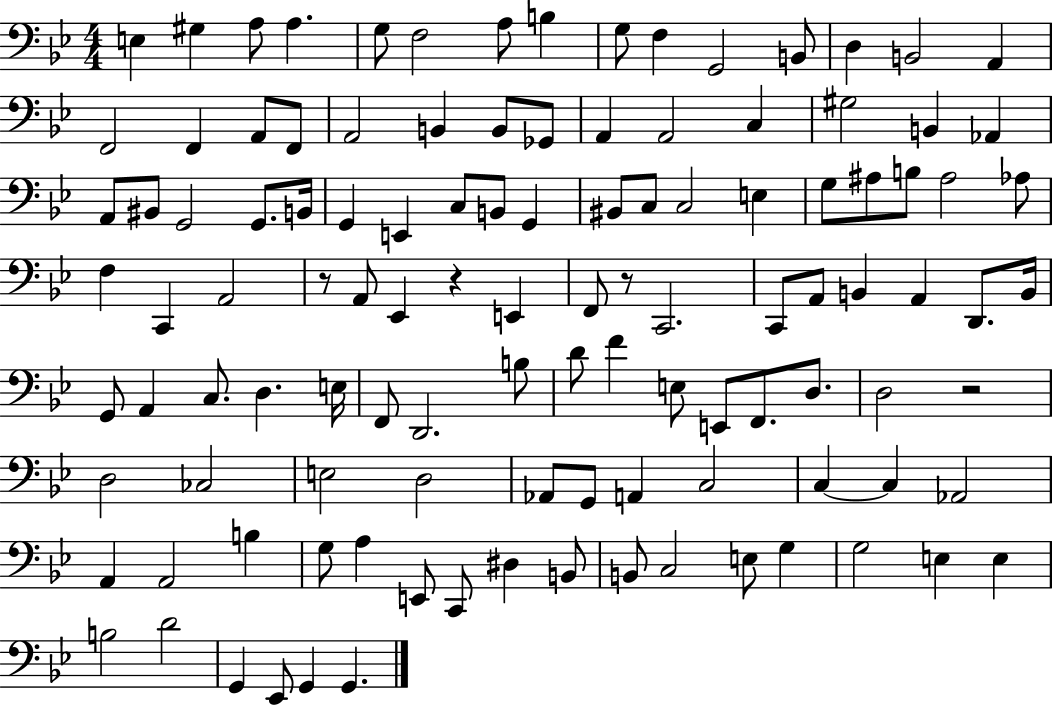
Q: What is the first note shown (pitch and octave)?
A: E3